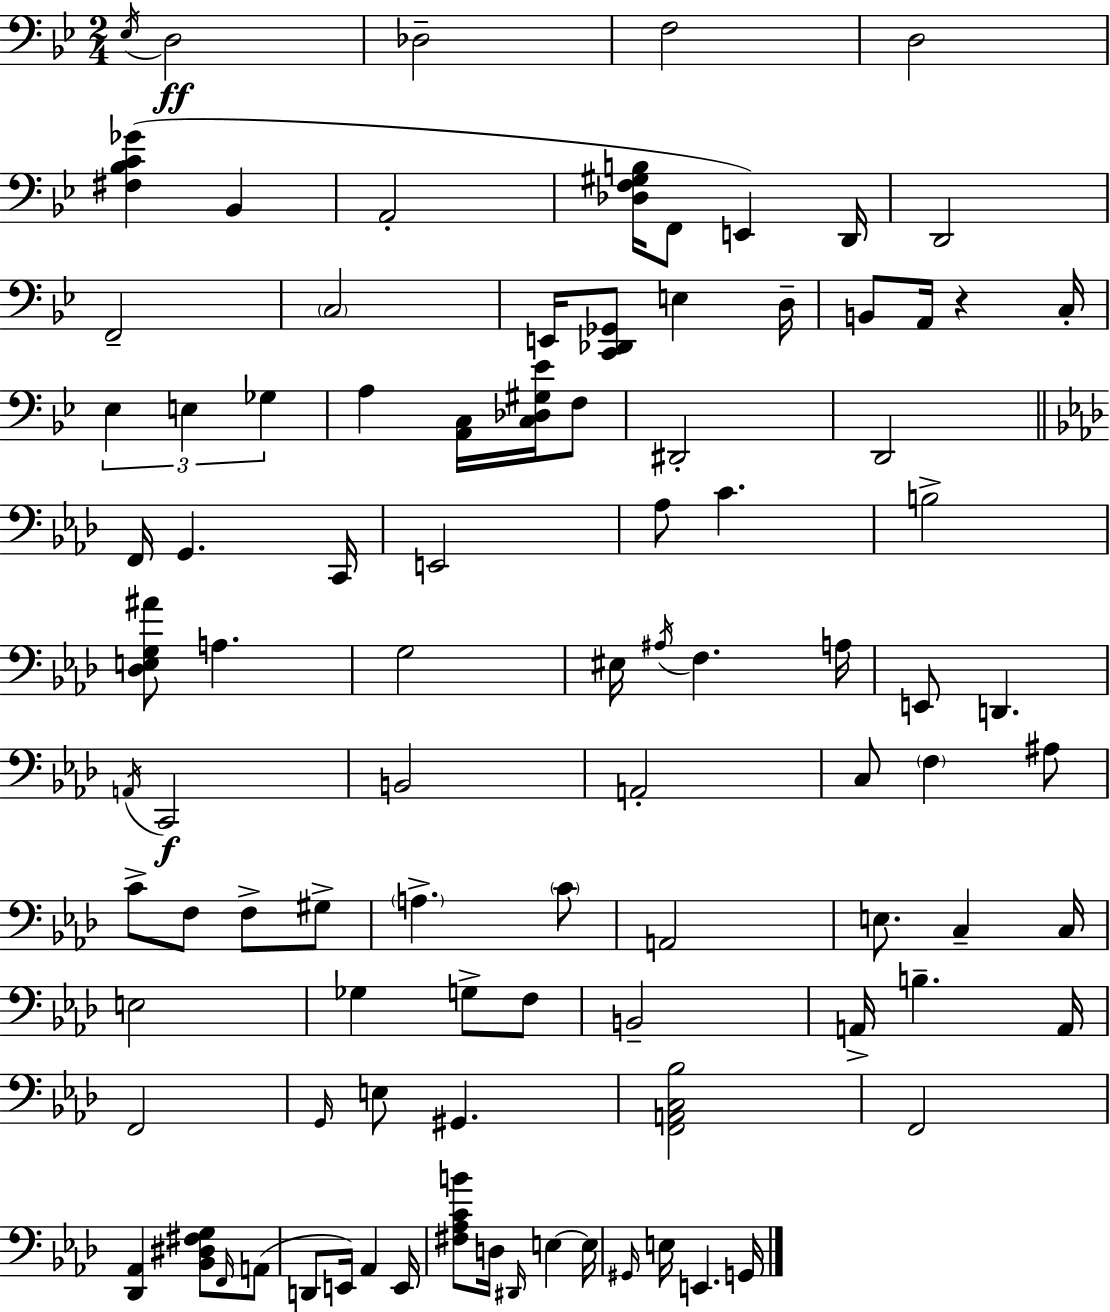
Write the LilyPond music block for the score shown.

{
  \clef bass
  \numericTimeSignature
  \time 2/4
  \key g \minor
  \acciaccatura { ees16 }\ff d2 | des2-- | f2 | d2 | \break <fis bes c' ges'>4( bes,4 | a,2-. | <des f gis b>16 f,8 e,4) d,16 | d,2 | \break f,2-- | \parenthesize c2 | e,16 <c, des, ges,>8 e4 d16-- | b,8 a,16 r4 c16-. | \break \tuplet 3/2 { ees4 e4 ges4 } | a4 <a, c>16 <c des gis ees'>16 f8 | dis,2-. | d,2 | \break \bar "||" \break \key f \minor f,16 g,4. c,16 | e,2 | aes8 c'4. | b2-> | \break <des e g ais'>8 a4. | g2 | eis16 \acciaccatura { ais16 } f4. a16 | e,8 d,4. | \break \acciaccatura { a,16 }\f c,2 | b,2 | a,2-. | c8 \parenthesize f4 ais8 | \break c'8-> f8 f8-> gis8-> | \parenthesize a4.-> \parenthesize c'8 | a,2 | e8. c4-- c16 | \break e2 | ges4 g8-> f8 | b,2-- | a,16-> b4.-- a,16 | \break f,2 | \grace { g,16 } e8 gis,4. | <f, a, c bes>2 | f,2 | \break <des, aes,>4 <bes, dis fis g>8 \grace { f,16 }( a,8 | d,8 e,16) aes,4 e,16 | <fis aes c' b'>8 d16 \grace { dis,16 } e4~ e16 | \grace { gis,16 } e16 e,4. g,16 | \break \bar "|."
}